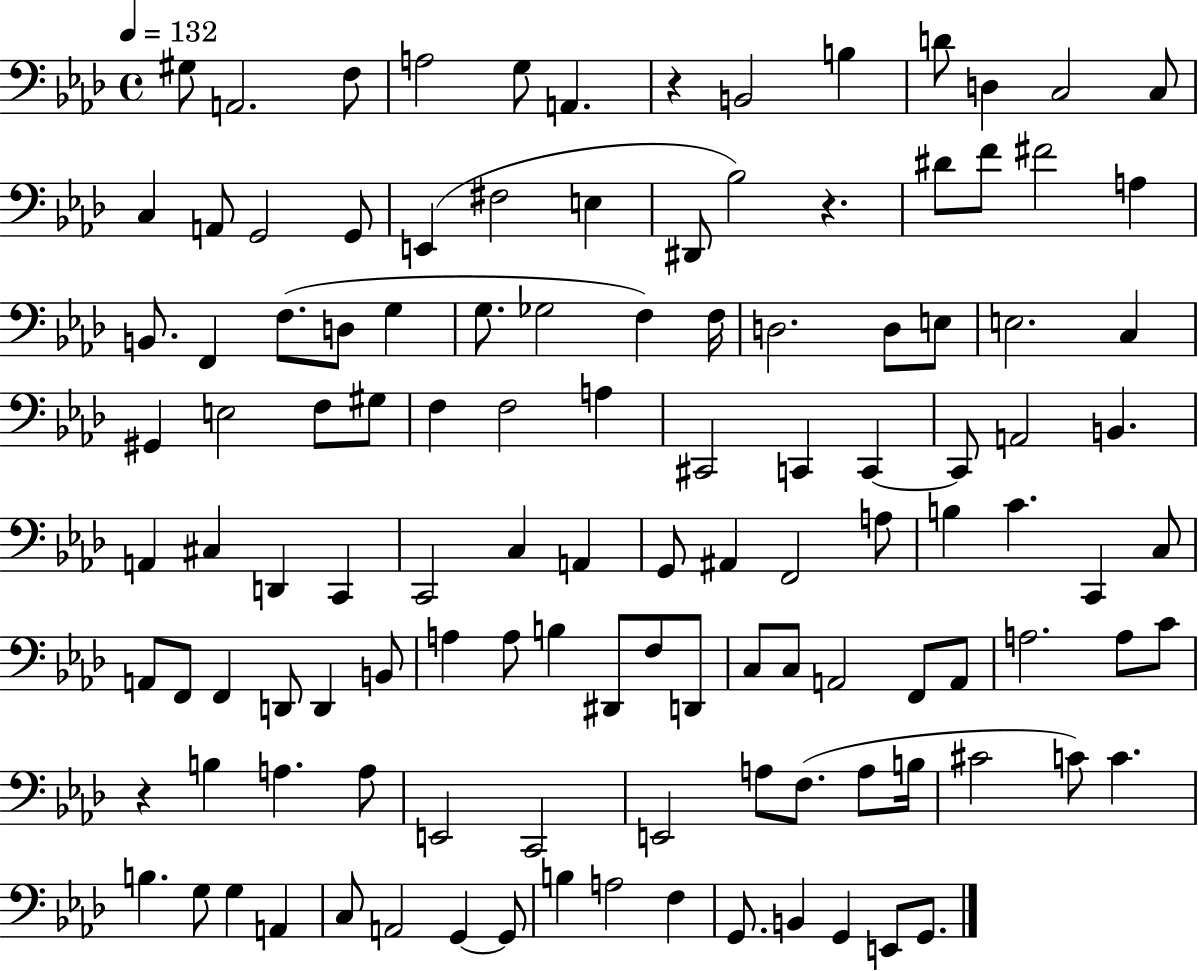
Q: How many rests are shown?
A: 3